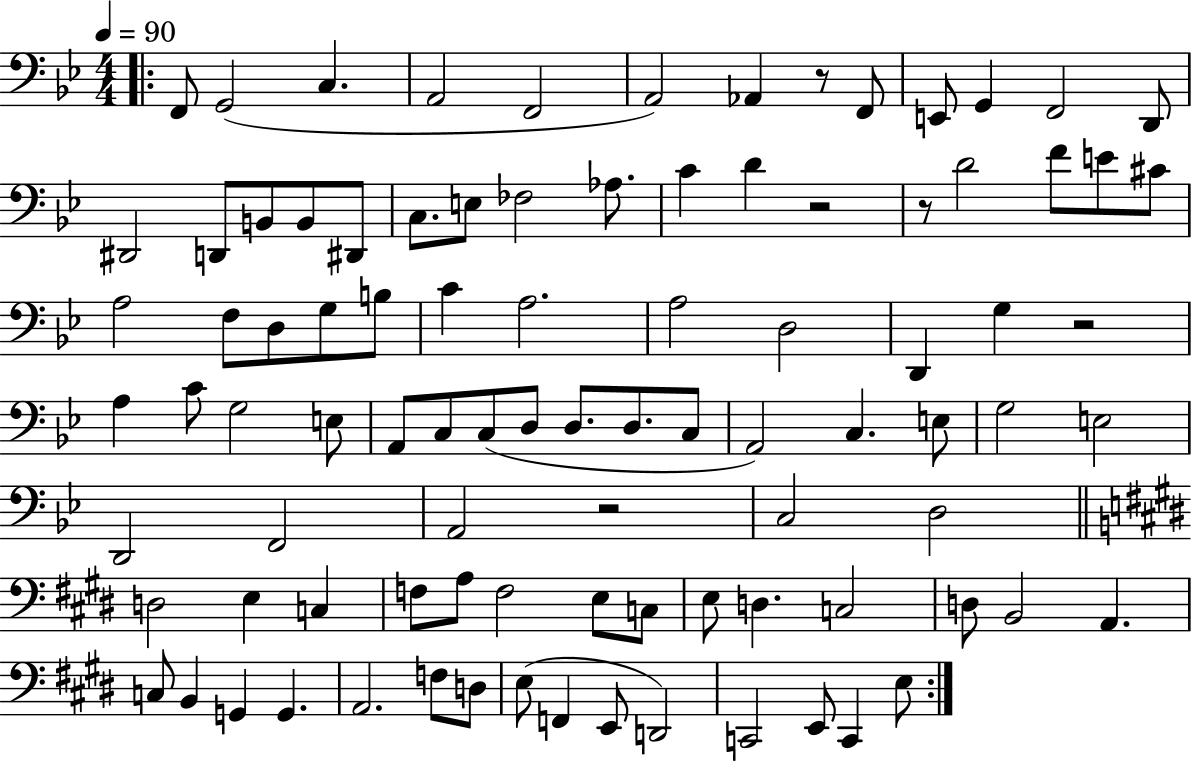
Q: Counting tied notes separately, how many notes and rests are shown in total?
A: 93